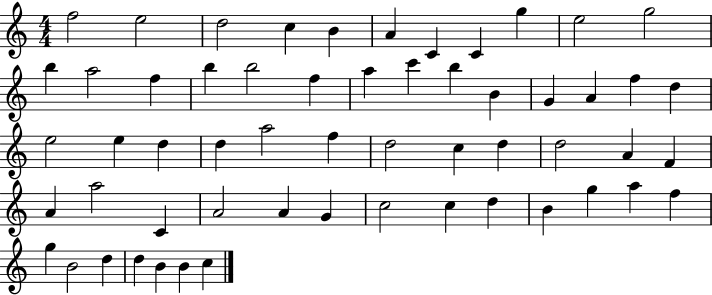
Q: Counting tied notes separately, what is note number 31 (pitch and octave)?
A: F5